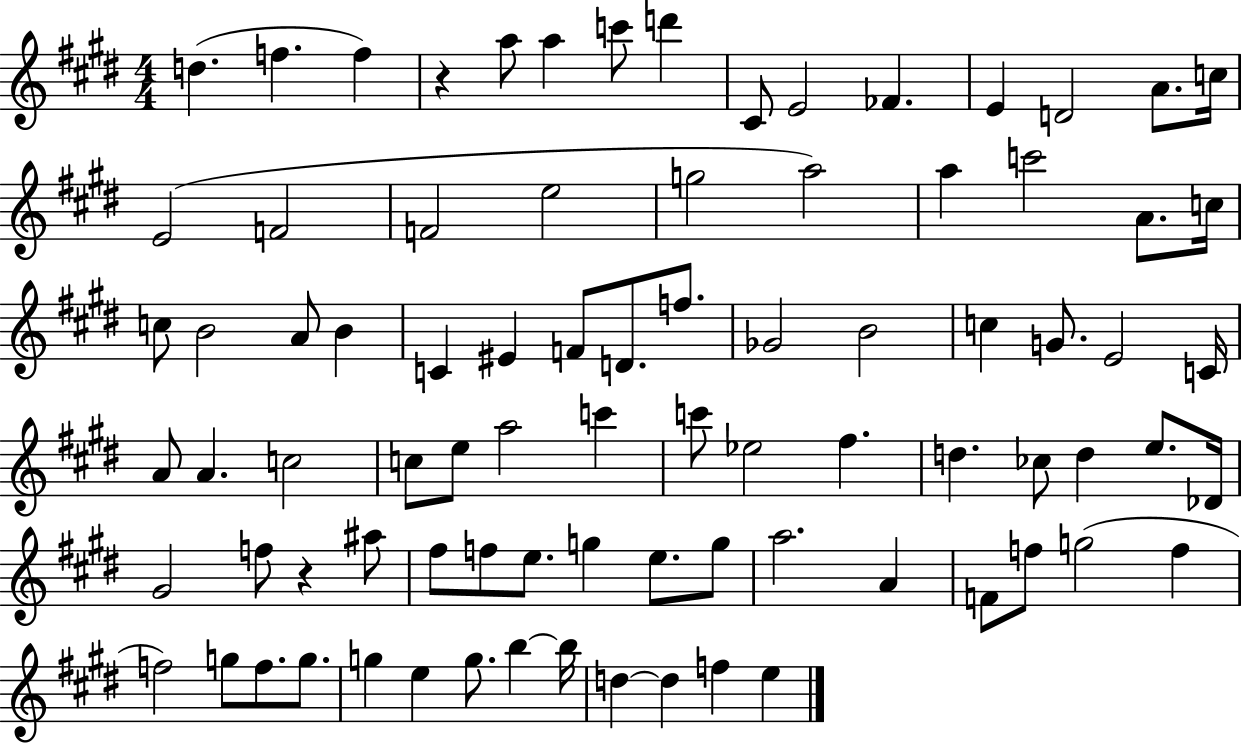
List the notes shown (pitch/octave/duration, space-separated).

D5/q. F5/q. F5/q R/q A5/e A5/q C6/e D6/q C#4/e E4/h Fb4/q. E4/q D4/h A4/e. C5/s E4/h F4/h F4/h E5/h G5/h A5/h A5/q C6/h A4/e. C5/s C5/e B4/h A4/e B4/q C4/q E#4/q F4/e D4/e. F5/e. Gb4/h B4/h C5/q G4/e. E4/h C4/s A4/e A4/q. C5/h C5/e E5/e A5/h C6/q C6/e Eb5/h F#5/q. D5/q. Cb5/e D5/q E5/e. Db4/s G#4/h F5/e R/q A#5/e F#5/e F5/e E5/e. G5/q E5/e. G5/e A5/h. A4/q F4/e F5/e G5/h F5/q F5/h G5/e F5/e. G5/e. G5/q E5/q G5/e. B5/q B5/s D5/q D5/q F5/q E5/q